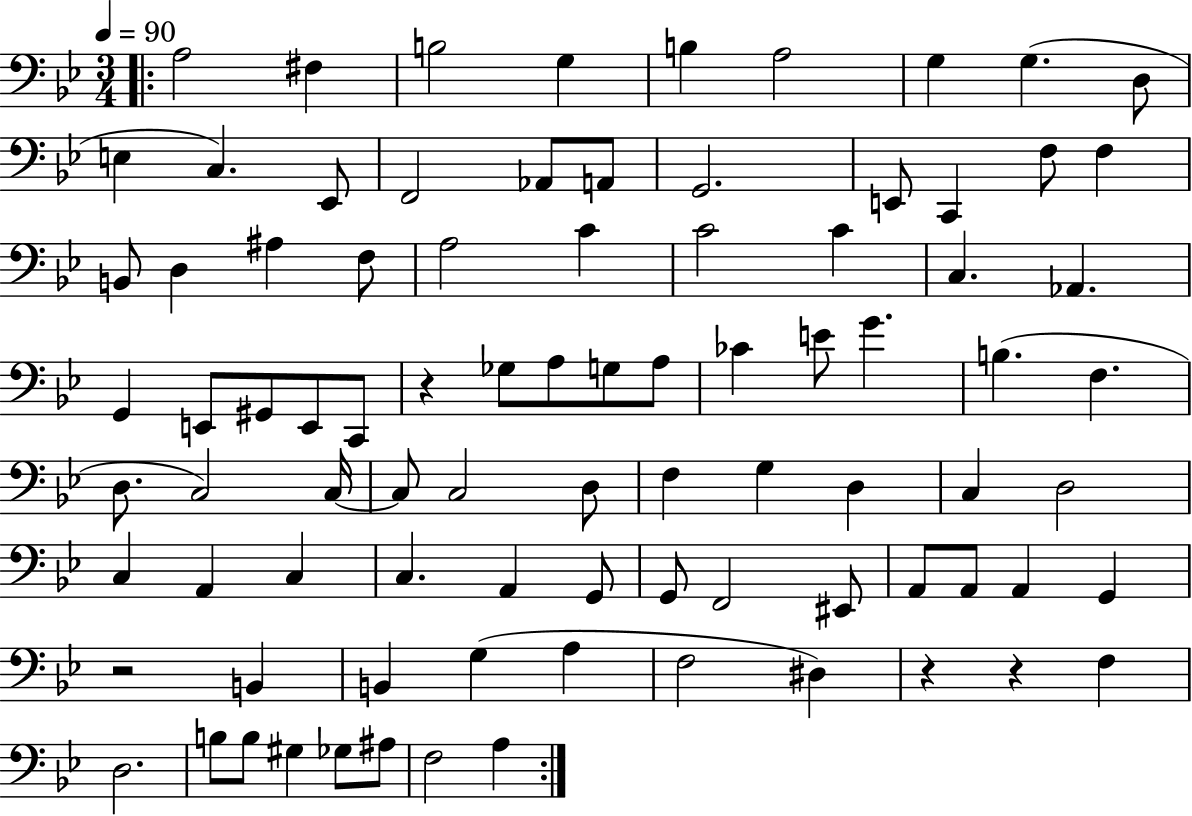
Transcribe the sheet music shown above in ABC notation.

X:1
T:
M:3/4
L:1/8
Q:1/4=90
K:Bb clef=bass
|: A,4 ^F,2 | =B,4 G,2 | =B,2 A,4 | G,2 (G,3 D, |
=E,2 C,3) _E,, | F,,4 _A,, =A,, | G,,6 | =E,, C,,2 F, F,2 |
=B,, D,2 ^A,2 F, | A,4 C2 | C4 C2 | C,3 _A,,3 |
G,,2 =E,, ^G,, =E,, C,, | z2 _G, A, =G, A, | _C2 =E G3 | (=B,3 F,3 |
D,3/2 C,4) C,/2- | C, C,4 D, | F,2 G,2 D,2 | C,2 D,4 |
C,2 A,,2 C,2 | C,3 A,,2 G,, | G,, F,,4 ^E,, | A,, A,, A,,2 G,,2 |
z4 =B,,2 | =B,,2 (G,2 A,2 | F,4 ^D,2) | z2 z2 F,2 |
D,6 | =B, =B, ^G,2 _G, ^A, | F,4 A,2 :|